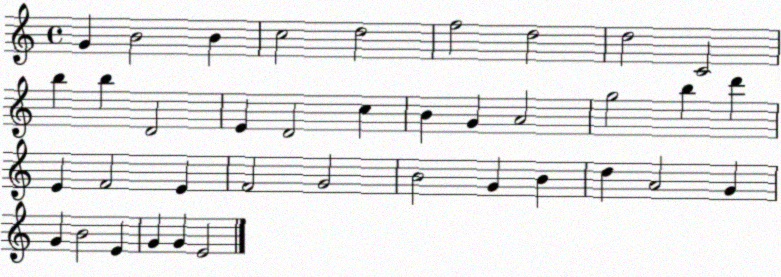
X:1
T:
M:C
L:1/8
K:C
G2 B4 B2 | c4 d4 | f4 d4 | d4 C4 |
b2 b2 D4 | E2 D4 c2 | B2 G2 A4 | g4 b2 d'2 |
E2 F4 E2 | F4 G4 | B4 G2 B2 | d2 A4 G2 |
G2 B4 E2 | G2 G2 E4 |]